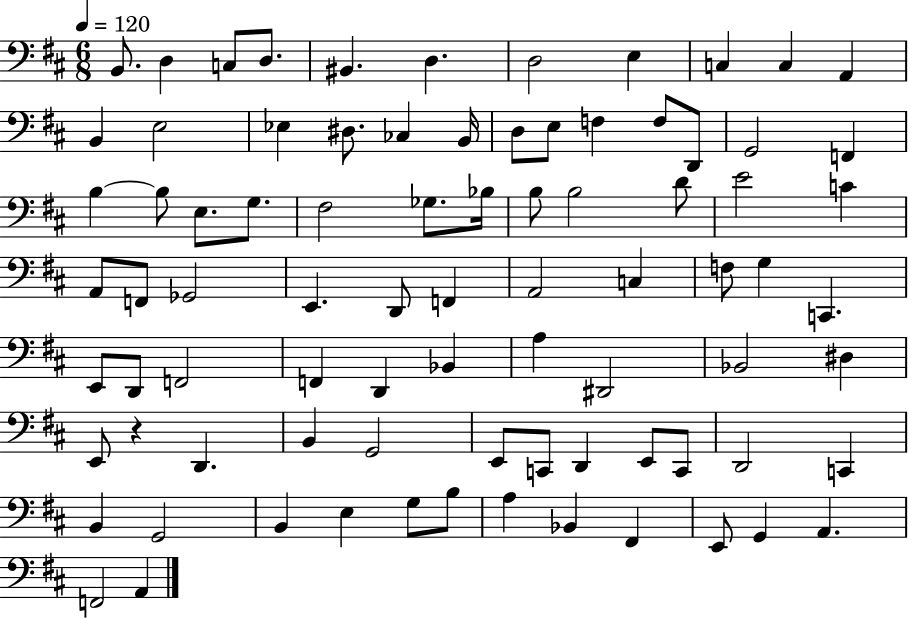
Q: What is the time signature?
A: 6/8